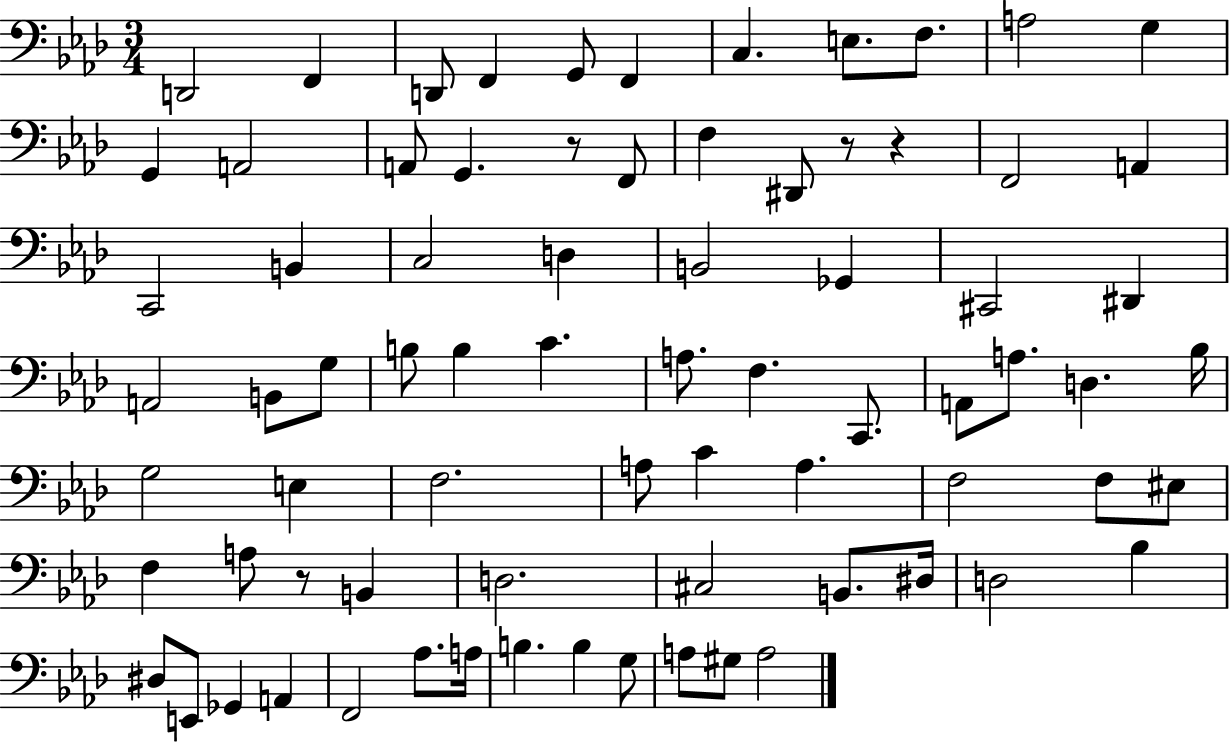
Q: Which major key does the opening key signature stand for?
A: Ab major